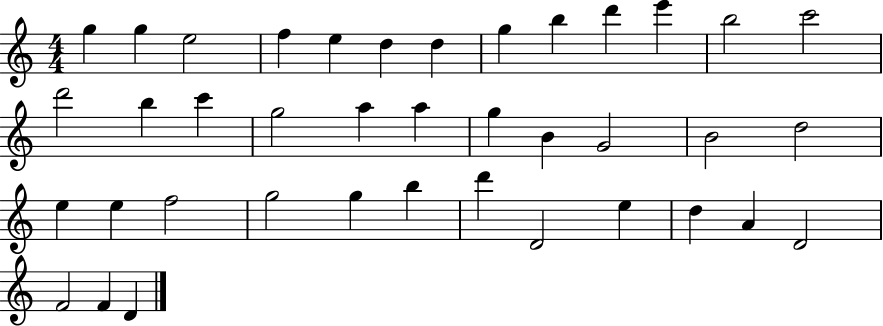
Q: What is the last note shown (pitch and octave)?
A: D4